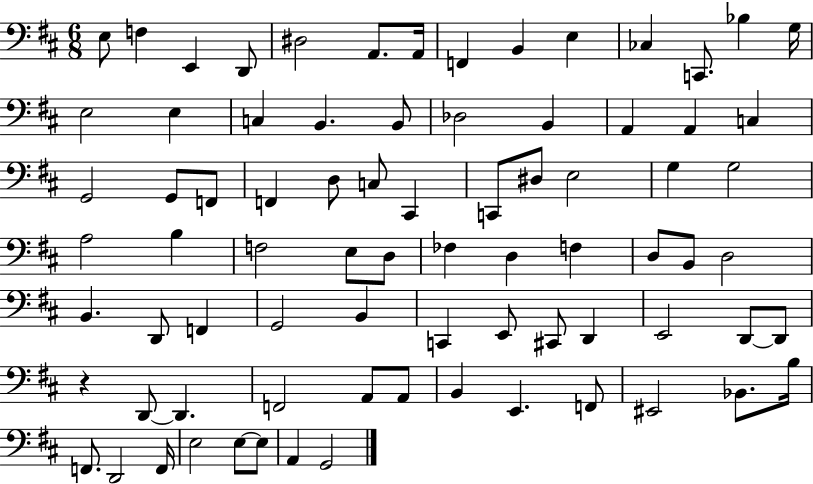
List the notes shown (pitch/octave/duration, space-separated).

E3/e F3/q E2/q D2/e D#3/h A2/e. A2/s F2/q B2/q E3/q Cb3/q C2/e. Bb3/q G3/s E3/h E3/q C3/q B2/q. B2/e Db3/h B2/q A2/q A2/q C3/q G2/h G2/e F2/e F2/q D3/e C3/e C#2/q C2/e D#3/e E3/h G3/q G3/h A3/h B3/q F3/h E3/e D3/e Fb3/q D3/q F3/q D3/e B2/e D3/h B2/q. D2/e F2/q G2/h B2/q C2/q E2/e C#2/e D2/q E2/h D2/e D2/e R/q D2/e D2/q. F2/h A2/e A2/e B2/q E2/q. F2/e E#2/h Bb2/e. B3/s F2/e. D2/h F2/s E3/h E3/e E3/e A2/q G2/h